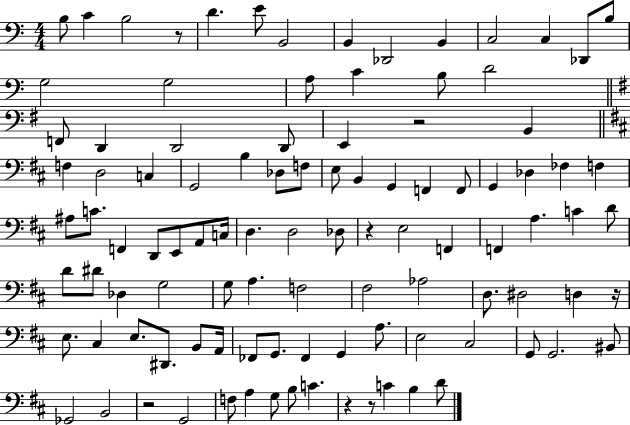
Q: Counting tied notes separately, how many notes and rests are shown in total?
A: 103